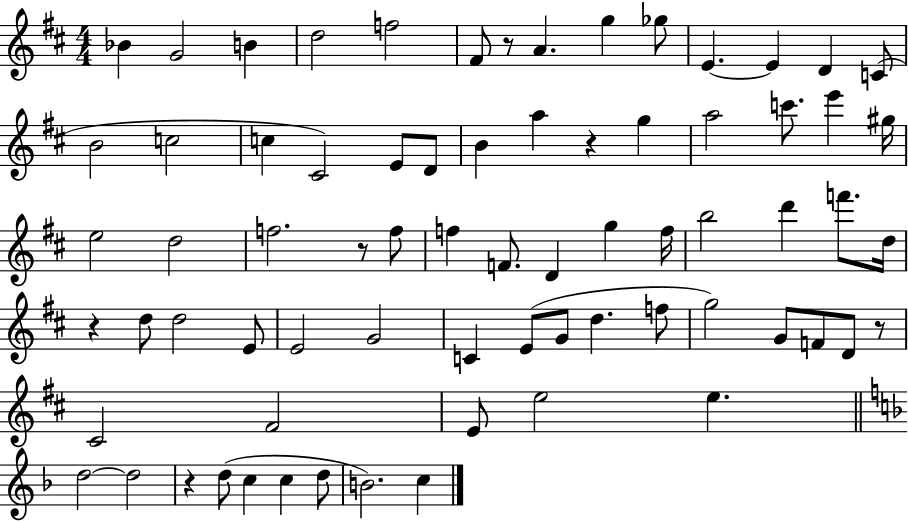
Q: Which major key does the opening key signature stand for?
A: D major